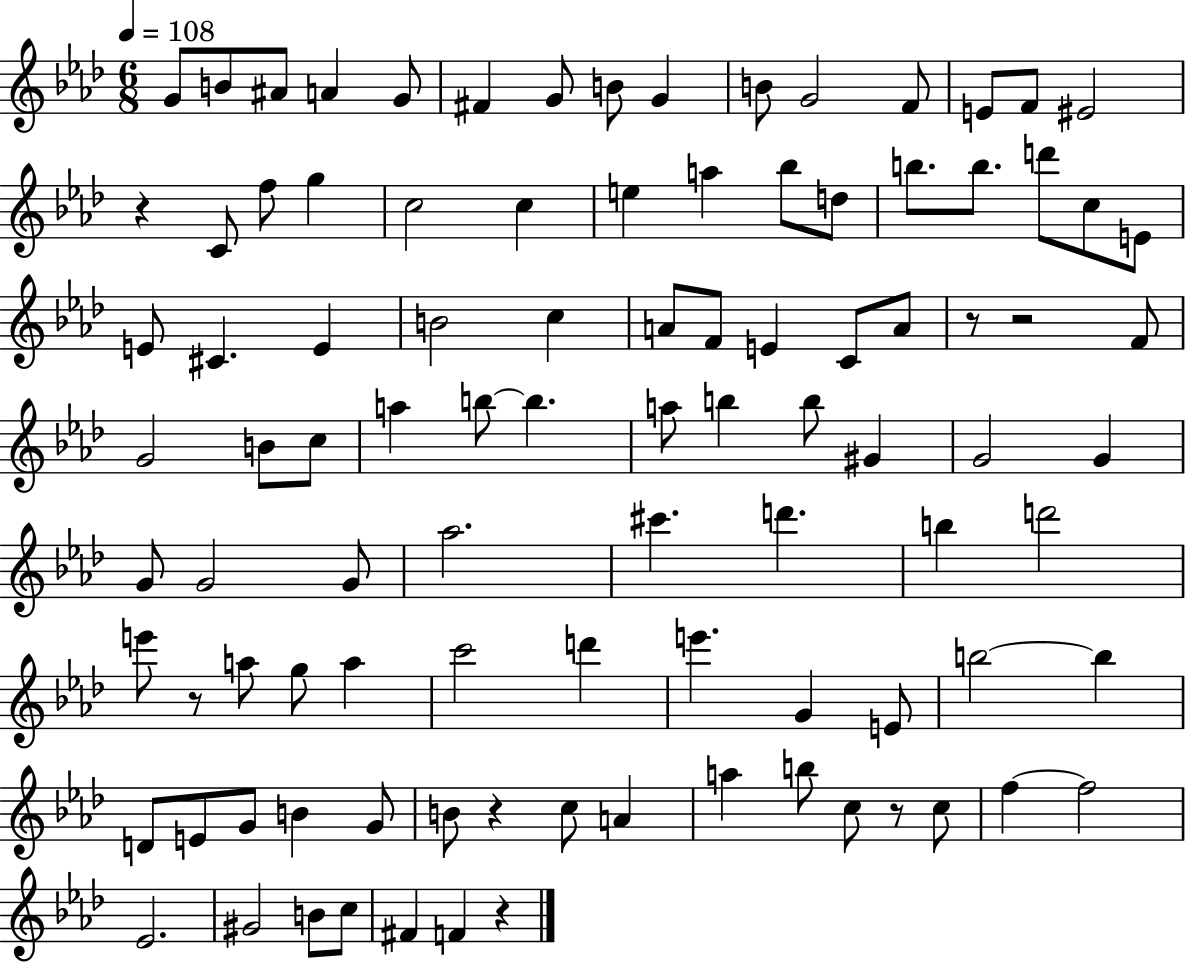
G4/e B4/e A#4/e A4/q G4/e F#4/q G4/e B4/e G4/q B4/e G4/h F4/e E4/e F4/e E#4/h R/q C4/e F5/e G5/q C5/h C5/q E5/q A5/q Bb5/e D5/e B5/e. B5/e. D6/e C5/e E4/e E4/e C#4/q. E4/q B4/h C5/q A4/e F4/e E4/q C4/e A4/e R/e R/h F4/e G4/h B4/e C5/e A5/q B5/e B5/q. A5/e B5/q B5/e G#4/q G4/h G4/q G4/e G4/h G4/e Ab5/h. C#6/q. D6/q. B5/q D6/h E6/e R/e A5/e G5/e A5/q C6/h D6/q E6/q. G4/q E4/e B5/h B5/q D4/e E4/e G4/e B4/q G4/e B4/e R/q C5/e A4/q A5/q B5/e C5/e R/e C5/e F5/q F5/h Eb4/h. G#4/h B4/e C5/e F#4/q F4/q R/q